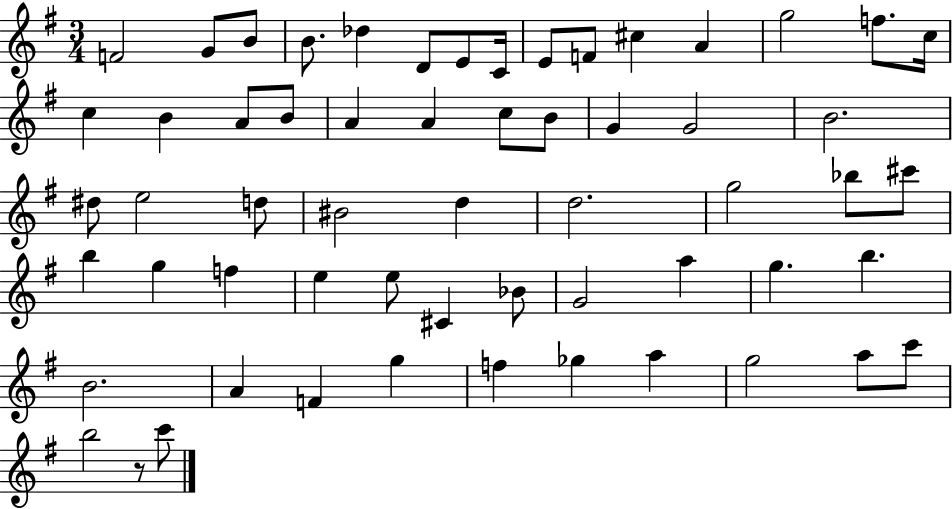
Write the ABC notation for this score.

X:1
T:
M:3/4
L:1/8
K:G
=F4 G B | B3/2 _d2 =D E C/2 | E =F ^c2 A2 | g4 =f3/2 c/2 |
c2 B2 A B | A2 A2 c B | G2 G4 | B6 |
^d e4 =d | ^B4 d2 | d6 | g4 _b ^c' |
b2 g2 =f2 | e2 e ^C2 _B | G4 a2 | g3 b3 |
B6 | A2 =F2 g2 | =f2 _g2 a2 | g4 a c' |
b4 z c' |]